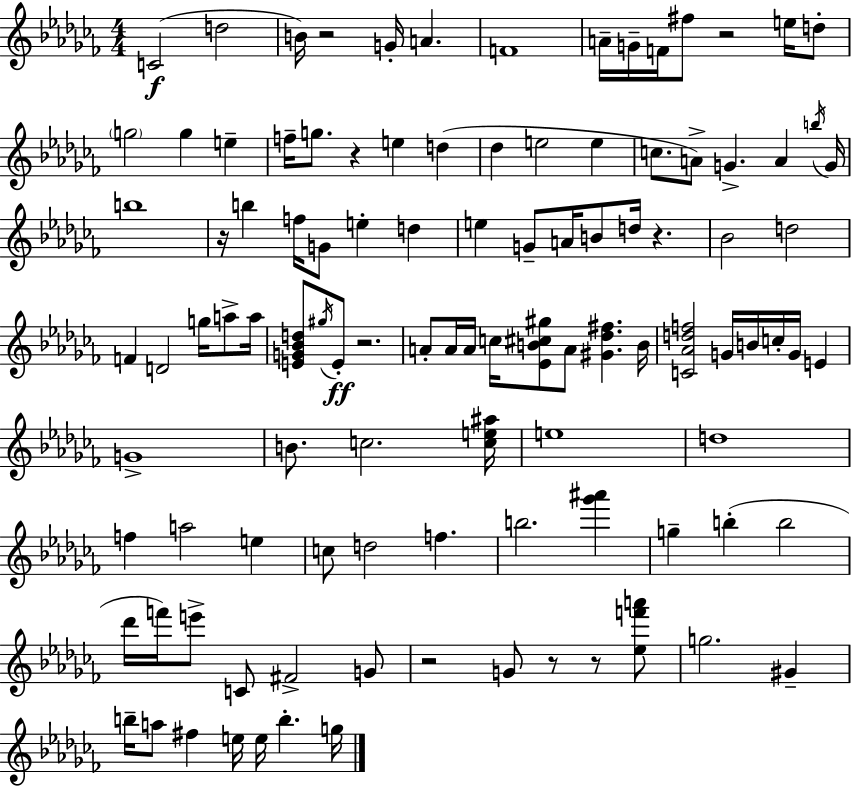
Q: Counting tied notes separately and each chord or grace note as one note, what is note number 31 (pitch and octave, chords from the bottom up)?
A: F5